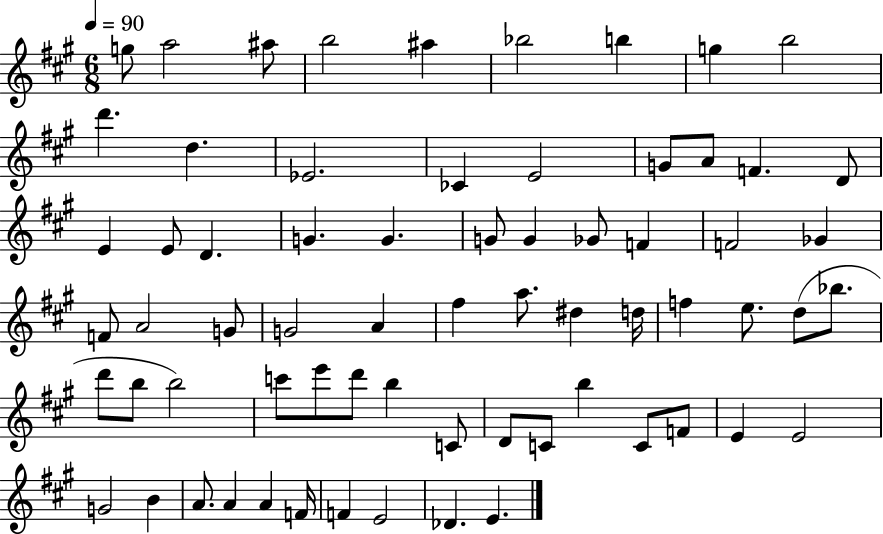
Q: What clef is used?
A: treble